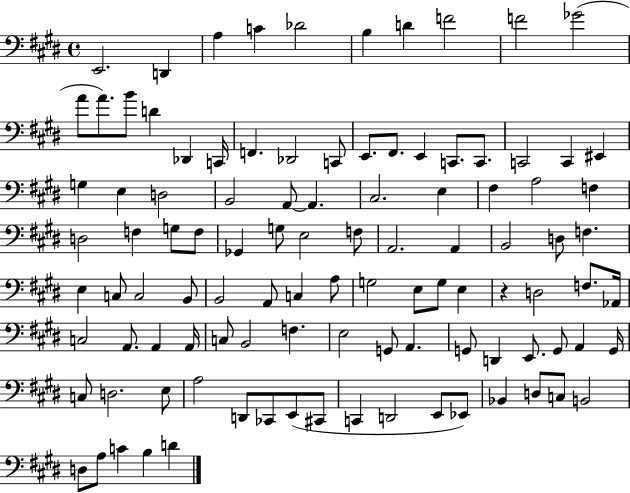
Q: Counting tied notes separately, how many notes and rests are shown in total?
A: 104